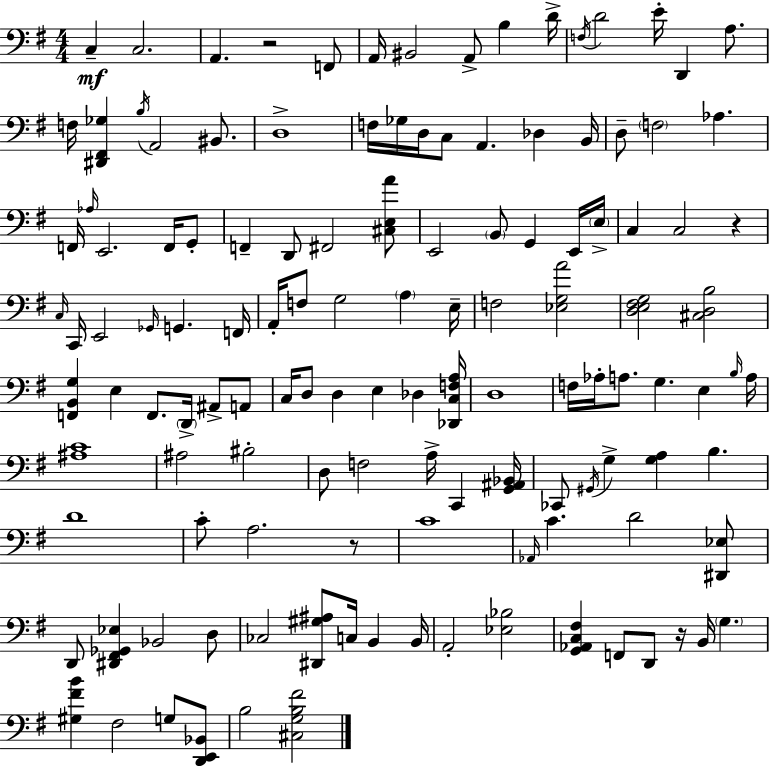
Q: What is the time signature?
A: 4/4